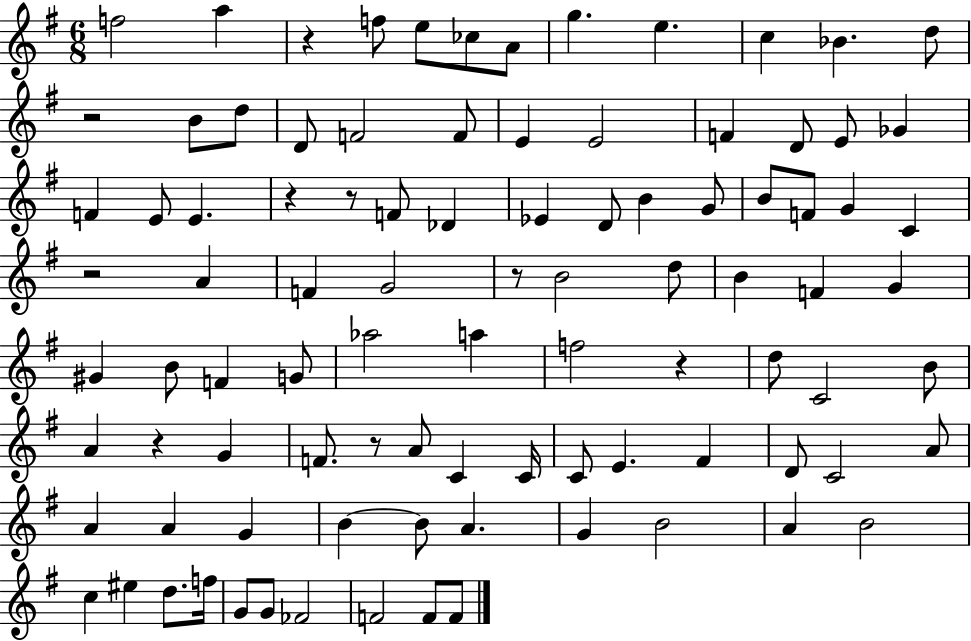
{
  \clef treble
  \numericTimeSignature
  \time 6/8
  \key g \major
  f''2 a''4 | r4 f''8 e''8 ces''8 a'8 | g''4. e''4. | c''4 bes'4. d''8 | \break r2 b'8 d''8 | d'8 f'2 f'8 | e'4 e'2 | f'4 d'8 e'8 ges'4 | \break f'4 e'8 e'4. | r4 r8 f'8 des'4 | ees'4 d'8 b'4 g'8 | b'8 f'8 g'4 c'4 | \break r2 a'4 | f'4 g'2 | r8 b'2 d''8 | b'4 f'4 g'4 | \break gis'4 b'8 f'4 g'8 | aes''2 a''4 | f''2 r4 | d''8 c'2 b'8 | \break a'4 r4 g'4 | f'8. r8 a'8 c'4 c'16 | c'8 e'4. fis'4 | d'8 c'2 a'8 | \break a'4 a'4 g'4 | b'4~ b'8 a'4. | g'4 b'2 | a'4 b'2 | \break c''4 eis''4 d''8. f''16 | g'8 g'8 fes'2 | f'2 f'8 f'8 | \bar "|."
}